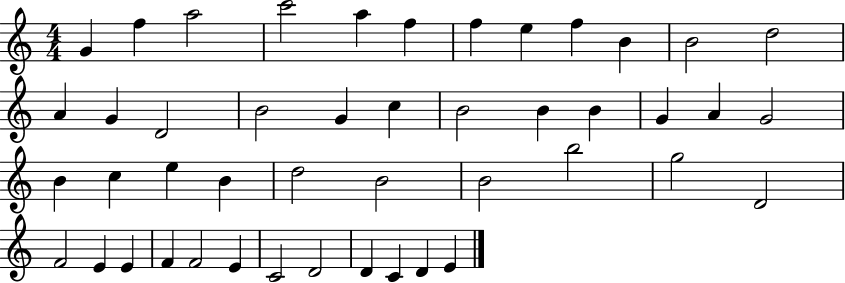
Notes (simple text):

G4/q F5/q A5/h C6/h A5/q F5/q F5/q E5/q F5/q B4/q B4/h D5/h A4/q G4/q D4/h B4/h G4/q C5/q B4/h B4/q B4/q G4/q A4/q G4/h B4/q C5/q E5/q B4/q D5/h B4/h B4/h B5/h G5/h D4/h F4/h E4/q E4/q F4/q F4/h E4/q C4/h D4/h D4/q C4/q D4/q E4/q